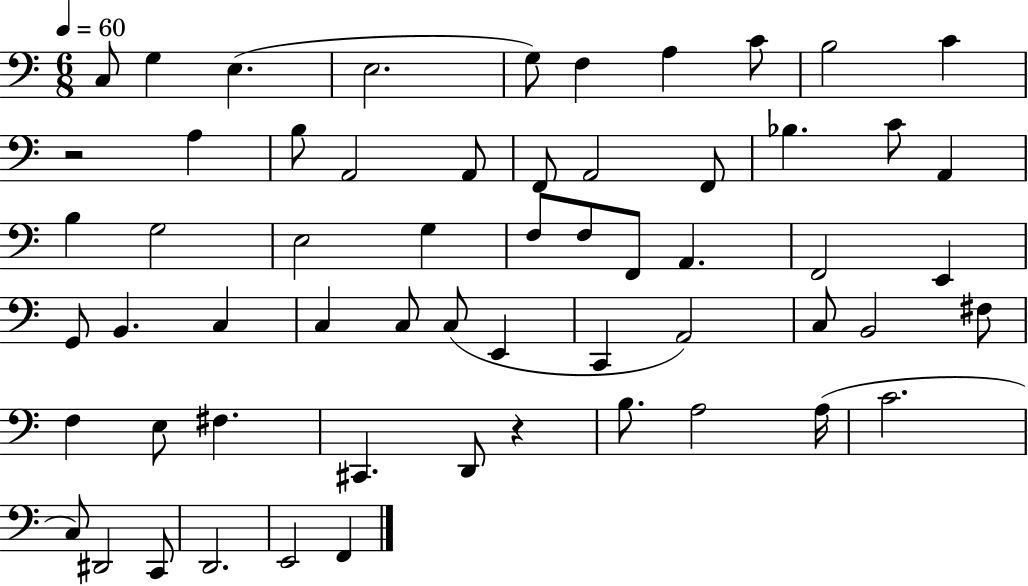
C3/e G3/q E3/q. E3/h. G3/e F3/q A3/q C4/e B3/h C4/q R/h A3/q B3/e A2/h A2/e F2/e A2/h F2/e Bb3/q. C4/e A2/q B3/q G3/h E3/h G3/q F3/e F3/e F2/e A2/q. F2/h E2/q G2/e B2/q. C3/q C3/q C3/e C3/e E2/q C2/q A2/h C3/e B2/h F#3/e F3/q E3/e F#3/q. C#2/q. D2/e R/q B3/e. A3/h A3/s C4/h. C3/e D#2/h C2/e D2/h. E2/h F2/q